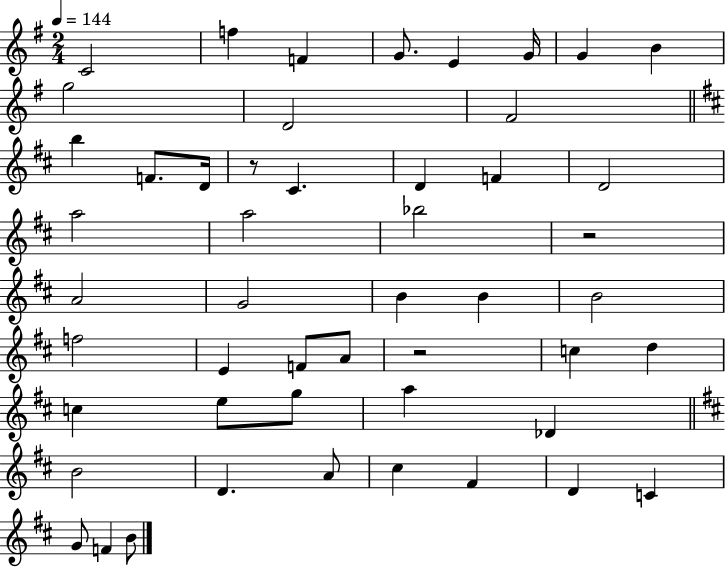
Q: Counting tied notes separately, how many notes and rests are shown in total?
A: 50